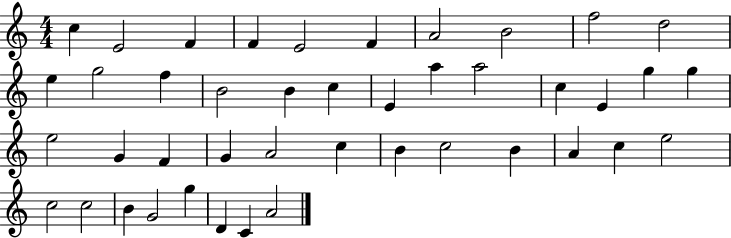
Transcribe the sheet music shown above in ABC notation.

X:1
T:
M:4/4
L:1/8
K:C
c2 E4 F2 | F2 E4 F2 | A4 B4 | f4 d4 |
e2 g4 f2 | B4 B2 c2 | E2 a2 a4 | c2 E2 g2 g2 |
e4 G2 F2 | G2 A4 c2 | B2 c4 B2 | A2 c2 e4 |
c4 c4 | B2 G4 g2 | D2 C2 A4 |]